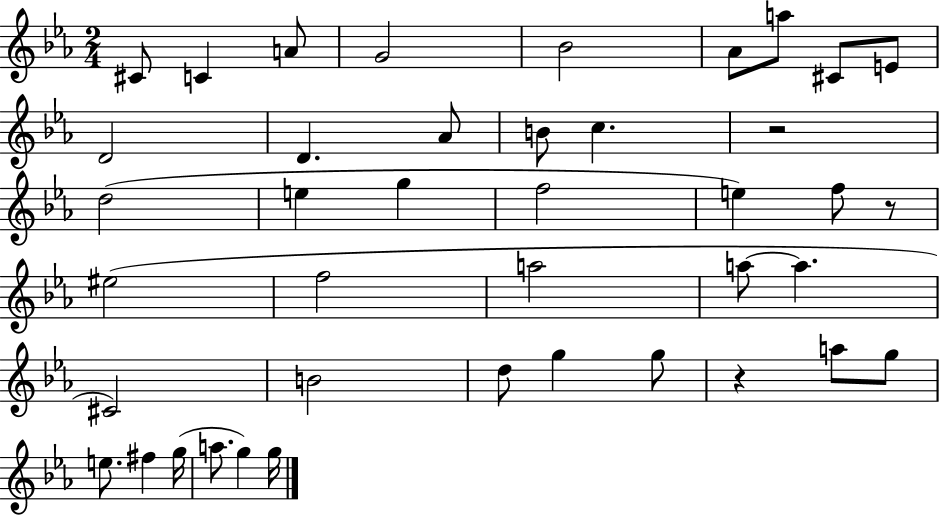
C#4/e C4/q A4/e G4/h Bb4/h Ab4/e A5/e C#4/e E4/e D4/h D4/q. Ab4/e B4/e C5/q. R/h D5/h E5/q G5/q F5/h E5/q F5/e R/e E#5/h F5/h A5/h A5/e A5/q. C#4/h B4/h D5/e G5/q G5/e R/q A5/e G5/e E5/e. F#5/q G5/s A5/e. G5/q G5/s